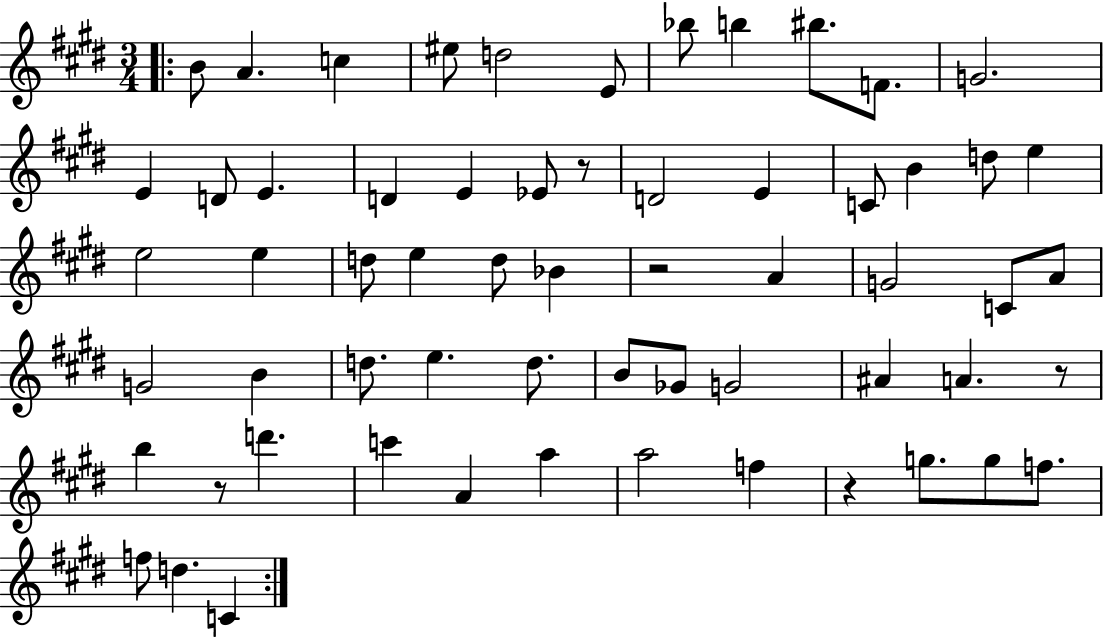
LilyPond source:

{
  \clef treble
  \numericTimeSignature
  \time 3/4
  \key e \major
  \repeat volta 2 { \bar ".|:" b'8 a'4. c''4 | eis''8 d''2 e'8 | bes''8 b''4 bis''8. f'8. | g'2. | \break e'4 d'8 e'4. | d'4 e'4 ees'8 r8 | d'2 e'4 | c'8 b'4 d''8 e''4 | \break e''2 e''4 | d''8 e''4 d''8 bes'4 | r2 a'4 | g'2 c'8 a'8 | \break g'2 b'4 | d''8. e''4. d''8. | b'8 ges'8 g'2 | ais'4 a'4. r8 | \break b''4 r8 d'''4. | c'''4 a'4 a''4 | a''2 f''4 | r4 g''8. g''8 f''8. | \break f''8 d''4. c'4 | }
}